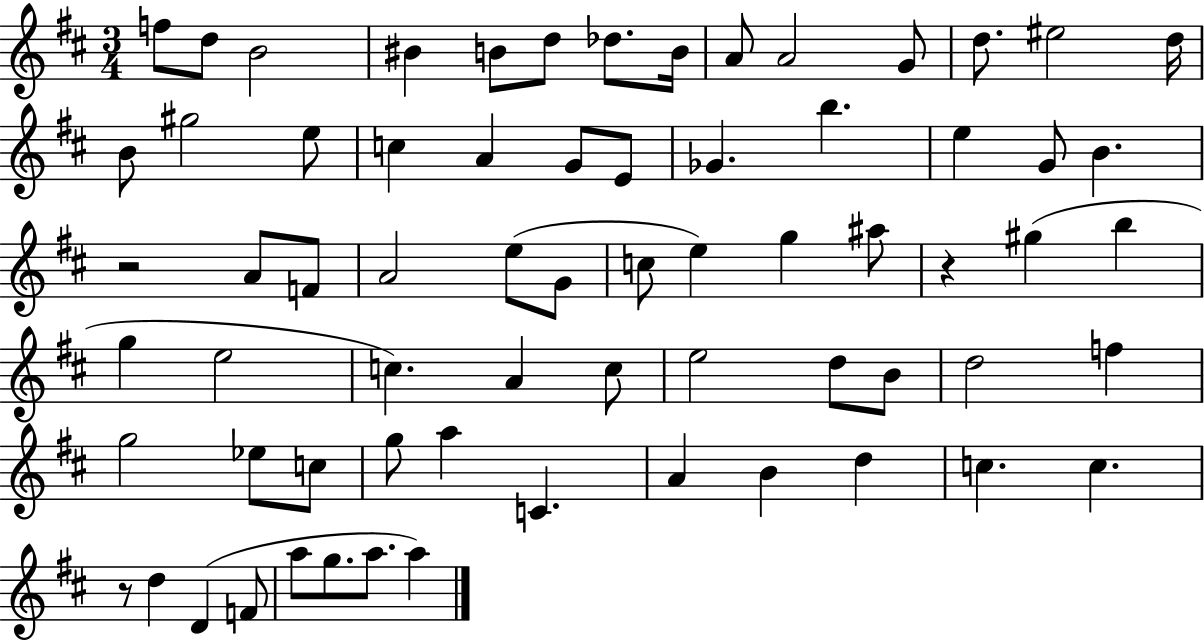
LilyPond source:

{
  \clef treble
  \numericTimeSignature
  \time 3/4
  \key d \major
  f''8 d''8 b'2 | bis'4 b'8 d''8 des''8. b'16 | a'8 a'2 g'8 | d''8. eis''2 d''16 | \break b'8 gis''2 e''8 | c''4 a'4 g'8 e'8 | ges'4. b''4. | e''4 g'8 b'4. | \break r2 a'8 f'8 | a'2 e''8( g'8 | c''8 e''4) g''4 ais''8 | r4 gis''4( b''4 | \break g''4 e''2 | c''4.) a'4 c''8 | e''2 d''8 b'8 | d''2 f''4 | \break g''2 ees''8 c''8 | g''8 a''4 c'4. | a'4 b'4 d''4 | c''4. c''4. | \break r8 d''4 d'4( f'8 | a''8 g''8. a''8. a''4) | \bar "|."
}